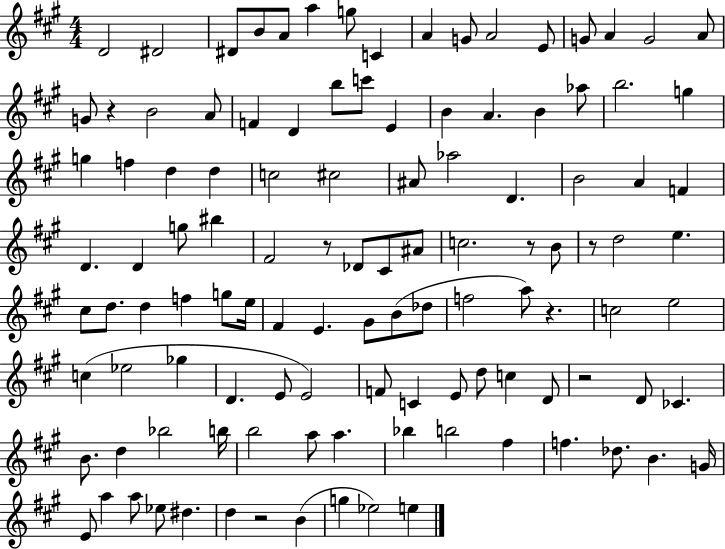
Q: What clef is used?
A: treble